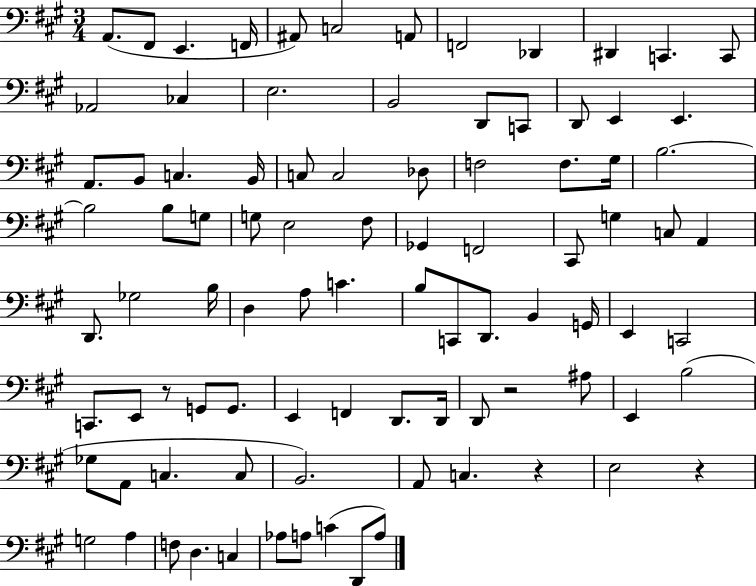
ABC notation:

X:1
T:
M:3/4
L:1/8
K:A clef=bass
(A,,3/2 F,, E,,3 =F,,/2 | ^A,,) =C,4 =A,, | =F,,4 _D,,2 | ^D,,2 =C,,3 =C,, |
_A,,4 _C,2 | E,6 | B,,4 D,, =C,, | D,, E,,2 E,,3 |
A,,3/2 B,, =C,3 B,,/2 | =C, =C,4 _D, | =F,4 =F,3/2 G,/2 | B,6- |
B,4 B, =G, | =G, E,4 F, | _G,,2 =F,,4 | C,, =G,2 =C, A,,2 |
D,,3/2 _G,4 B,/2 | D,2 A, =C3 | B, =C,, D,,3/2 B,,2 =G,,/2 | E,,2 =C,,4 |
=C,,3/2 E,, z =G,, =G,,3/2 | E,,2 =F,,2 D,,3/2 D,,/2 | D,, z4 ^A, | E,,2 (B,4 |
_G, A,, =C,3 =C, | B,,6) | A,, =C,3 z2 | E,4 z2 |
=G,4 A,2 | =F, D,3 =C,2 | _A, =A, (=C2 D,, =A,) |]